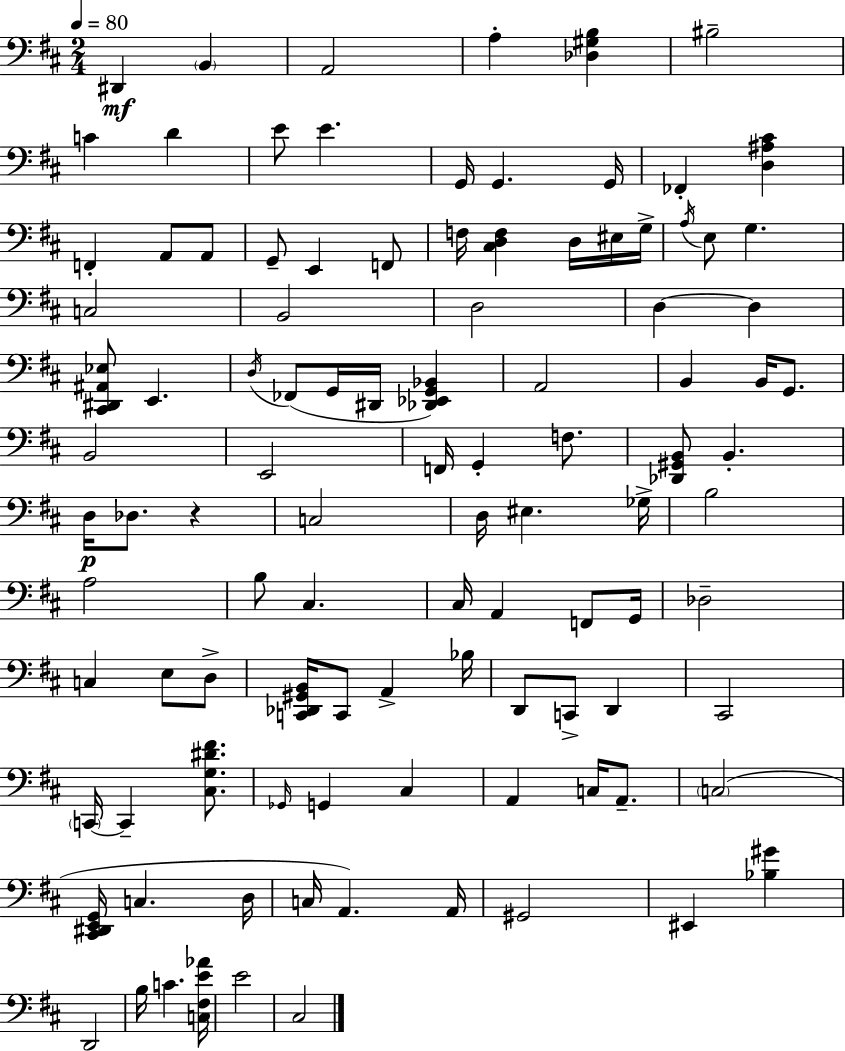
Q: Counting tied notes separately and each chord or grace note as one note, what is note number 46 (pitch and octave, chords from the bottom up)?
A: B2